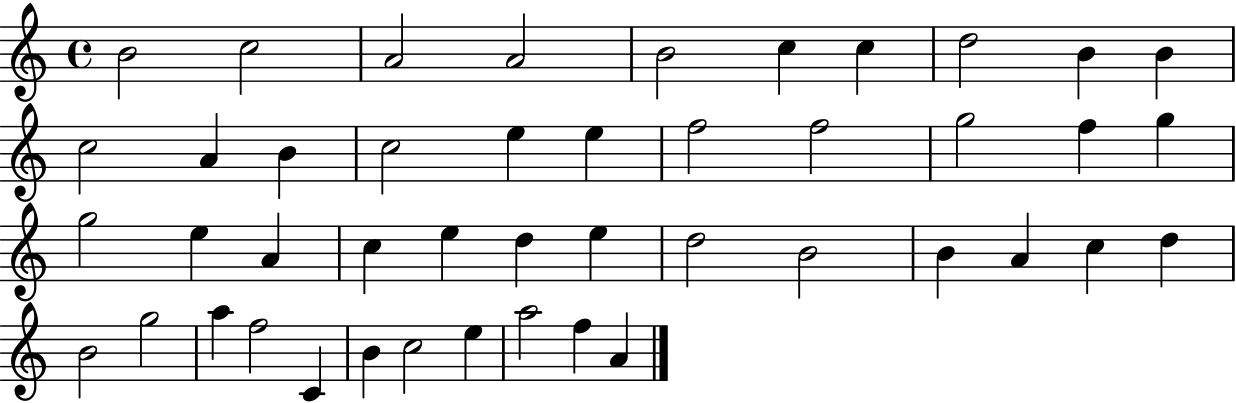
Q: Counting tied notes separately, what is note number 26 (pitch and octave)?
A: E5